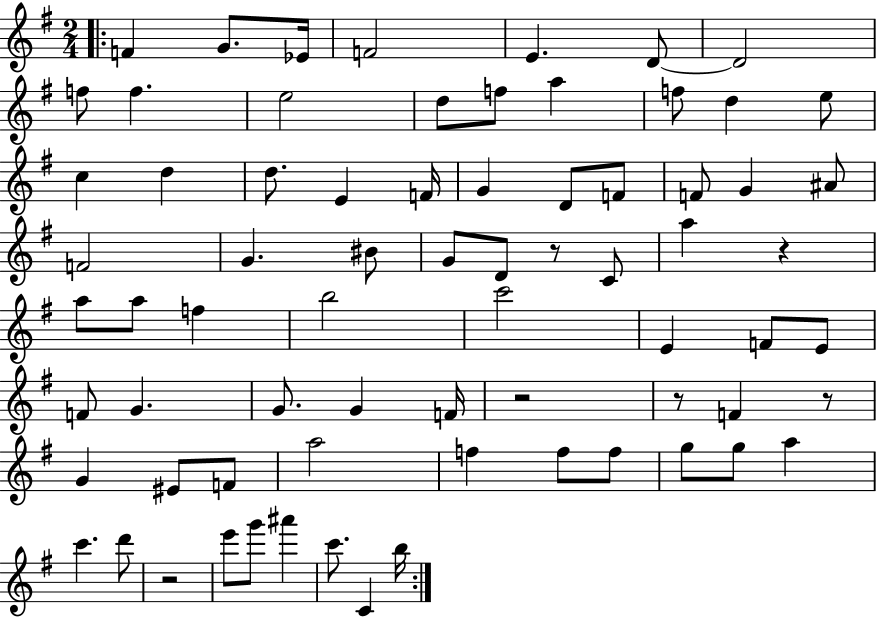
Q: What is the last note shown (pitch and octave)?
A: B5